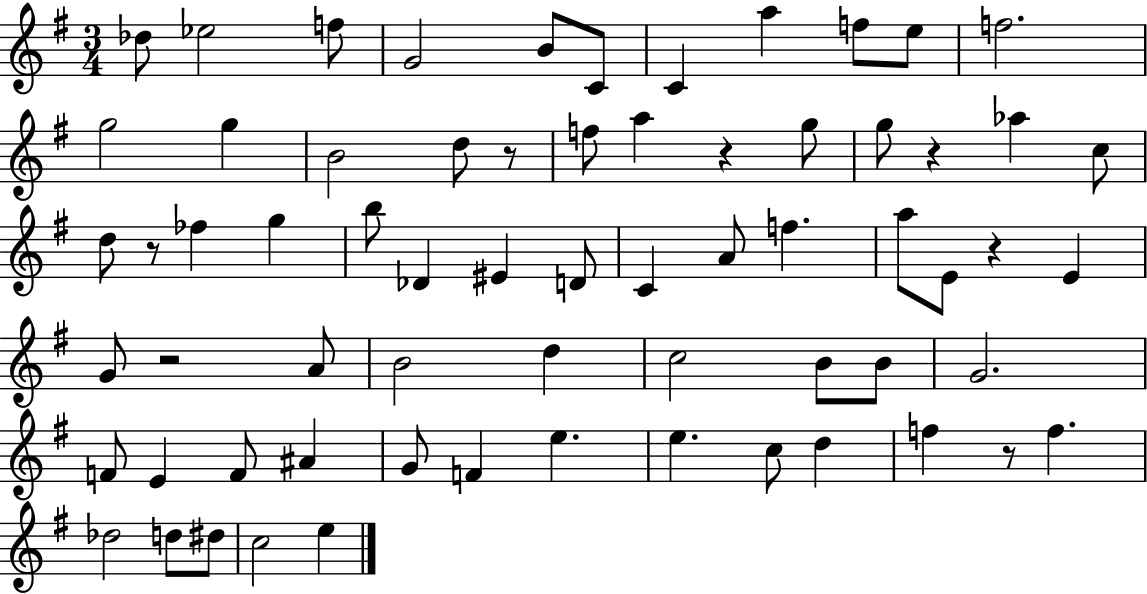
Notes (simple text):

Db5/e Eb5/h F5/e G4/h B4/e C4/e C4/q A5/q F5/e E5/e F5/h. G5/h G5/q B4/h D5/e R/e F5/e A5/q R/q G5/e G5/e R/q Ab5/q C5/e D5/e R/e Fb5/q G5/q B5/e Db4/q E#4/q D4/e C4/q A4/e F5/q. A5/e E4/e R/q E4/q G4/e R/h A4/e B4/h D5/q C5/h B4/e B4/e G4/h. F4/e E4/q F4/e A#4/q G4/e F4/q E5/q. E5/q. C5/e D5/q F5/q R/e F5/q. Db5/h D5/e D#5/e C5/h E5/q